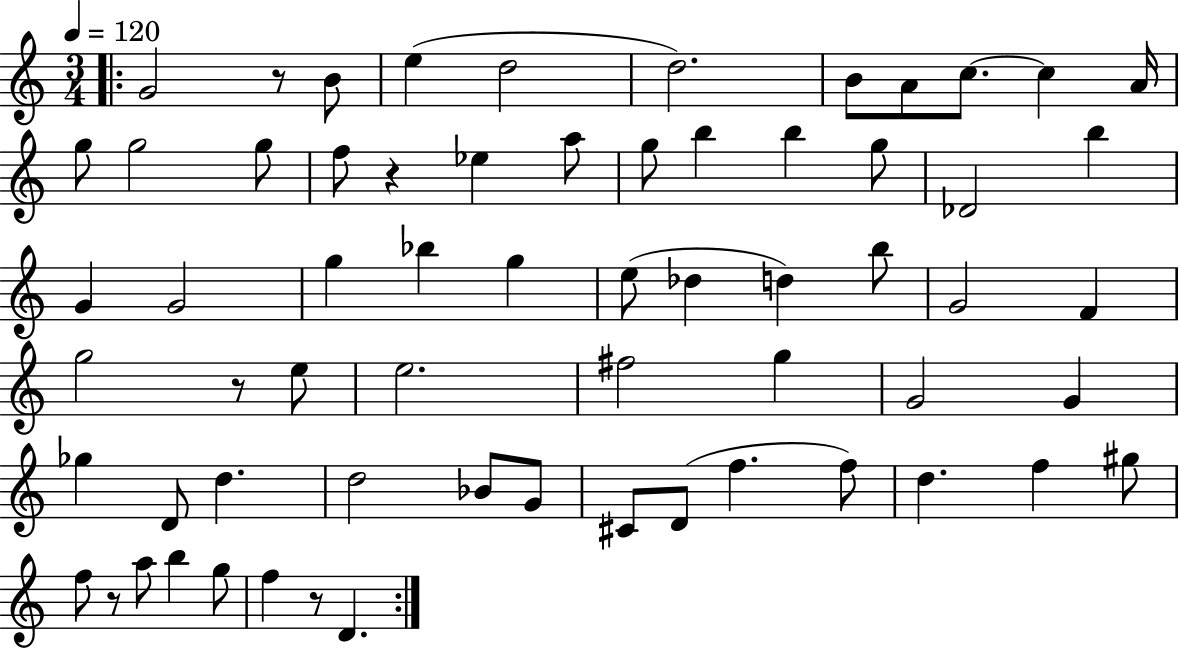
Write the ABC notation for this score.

X:1
T:
M:3/4
L:1/8
Q:1/4=120
K:C
|: G4 z B | (e2 d4 | d6) | B A c3/2- c2 A/2 |
g g4 g | f z2 _e2 a | g b2 b2 g | _D4 b2 |
G2 G4 | g2 _b2 g2 | (e _d2 =d2) b | G4 F2 |
g4 z e | e6 | ^f4 g2 | G4 G2 |
_g2 D d3 | d4 _B G | ^C (D f3 f) | d3 f2 ^g |
f z a b2 g | f2 z D3 :|